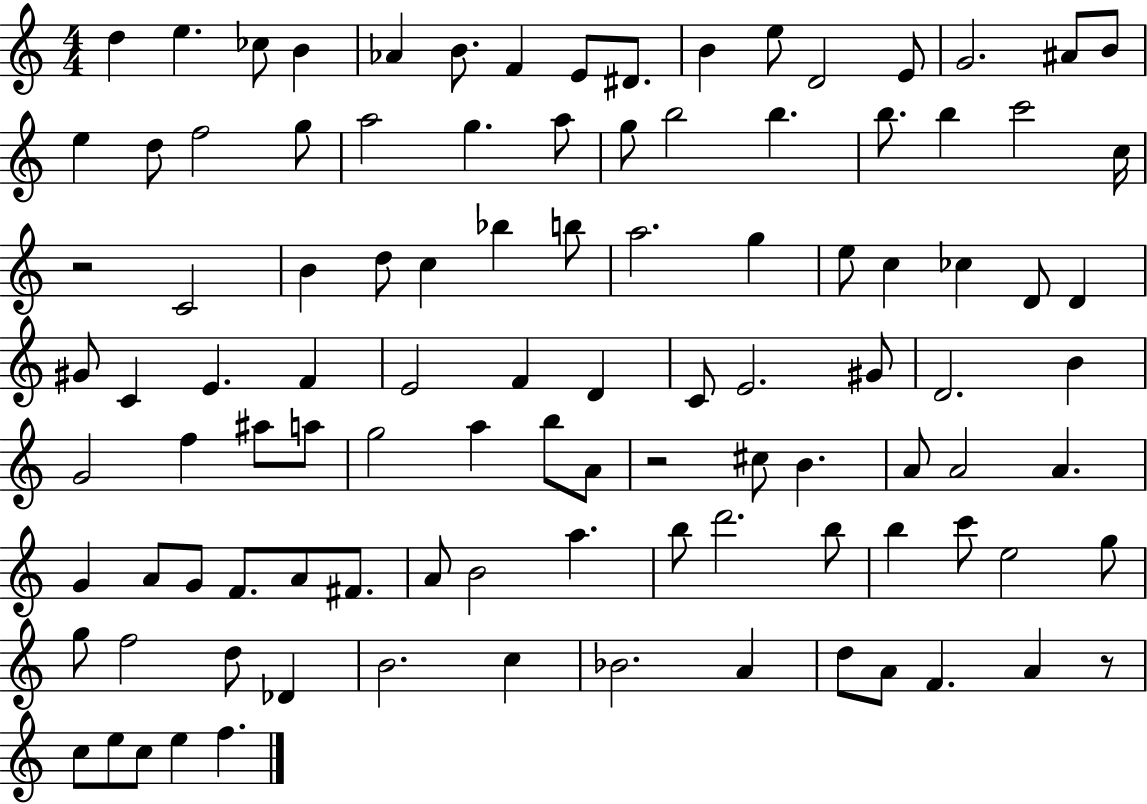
X:1
T:
M:4/4
L:1/8
K:C
d2 e3 _c B2 | _A2 B3/2 F2 E ^D3/2 | B2 e D4 E | G6 ^A B |
e2 d f4 g | a4 g3 a | g b4 b3 | b3/2 b2 c'4 c/2 |
z4 C4 | B2 d c2 _b2 =b | a6 g2 | e c2 _c2 D D2 |
^G C2 E3 F2 | E4 F2 D2 | C E6 ^G | D6 B2 |
G4 f2 ^a =a | g4 a2 b A | z4 ^c B3 | A A4 A3 |
G2 A G F3/2 A ^F3/2 | A B4 a3 | b d'6 b | b2 c' e4 g |
g f4 d _D2 | B6 c2 | _B6 A2 | d A F3 A2 z |
c e c e2 f3 |]